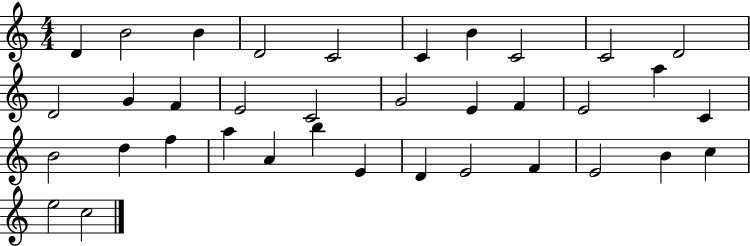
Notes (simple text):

D4/q B4/h B4/q D4/h C4/h C4/q B4/q C4/h C4/h D4/h D4/h G4/q F4/q E4/h C4/h G4/h E4/q F4/q E4/h A5/q C4/q B4/h D5/q F5/q A5/q A4/q B5/q E4/q D4/q E4/h F4/q E4/h B4/q C5/q E5/h C5/h